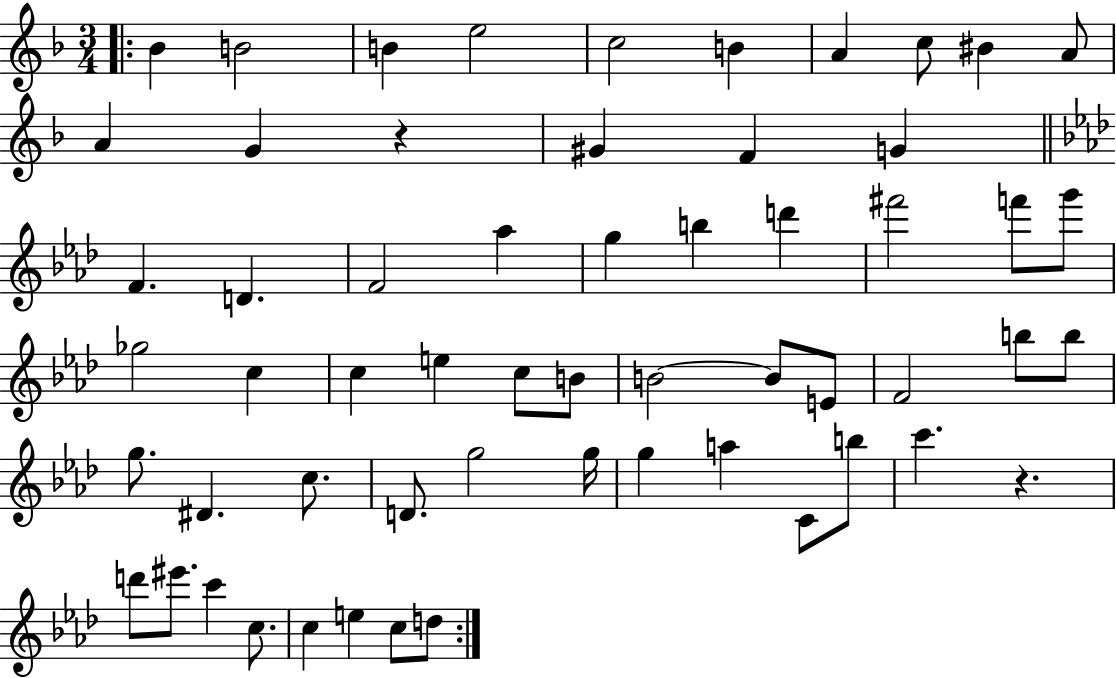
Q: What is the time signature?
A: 3/4